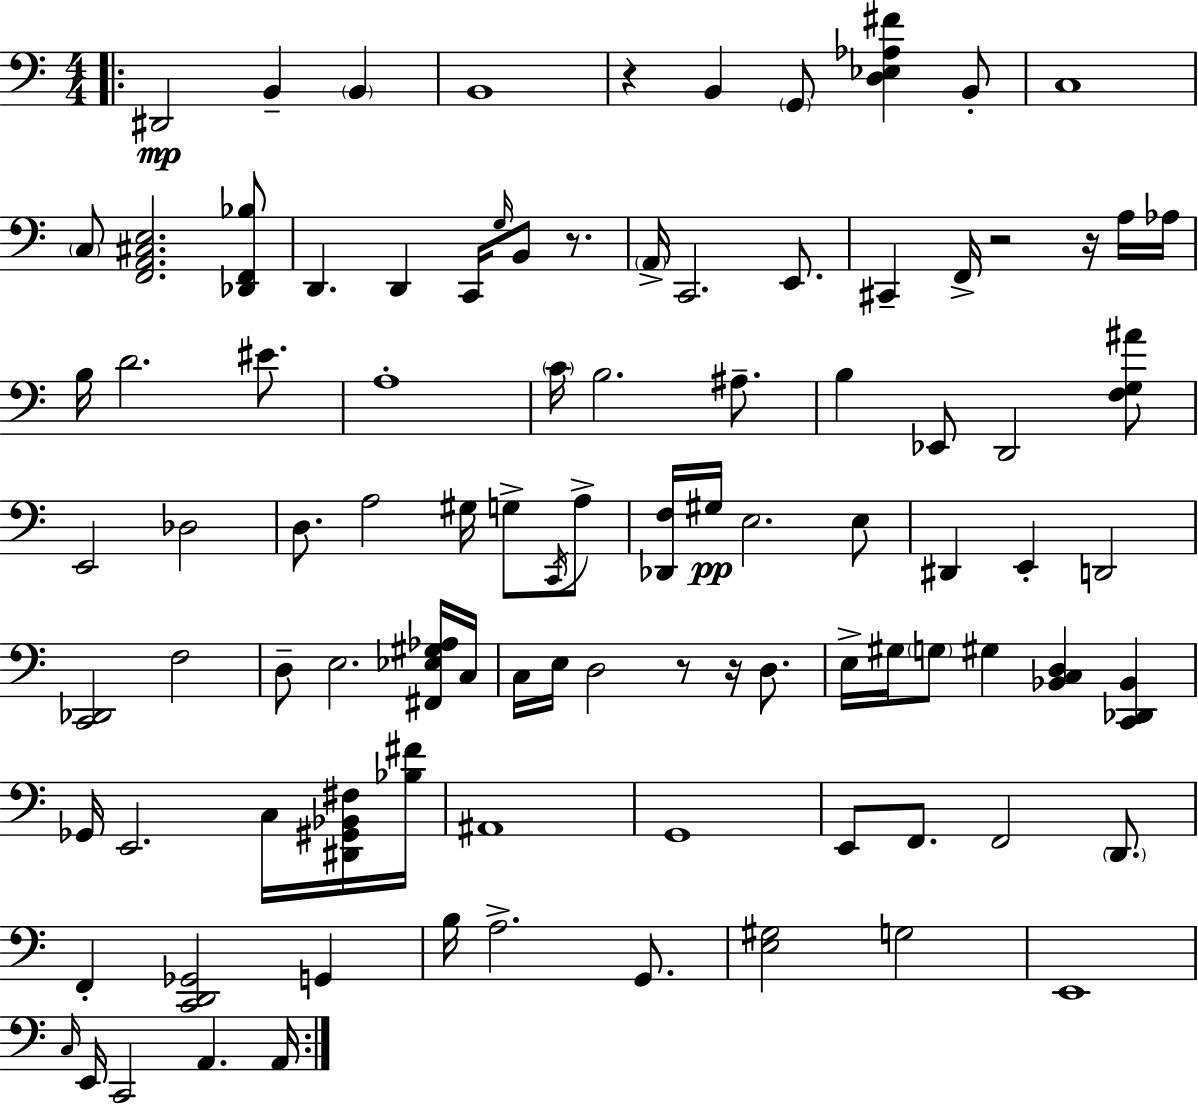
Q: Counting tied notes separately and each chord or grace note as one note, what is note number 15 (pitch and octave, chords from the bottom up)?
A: C2